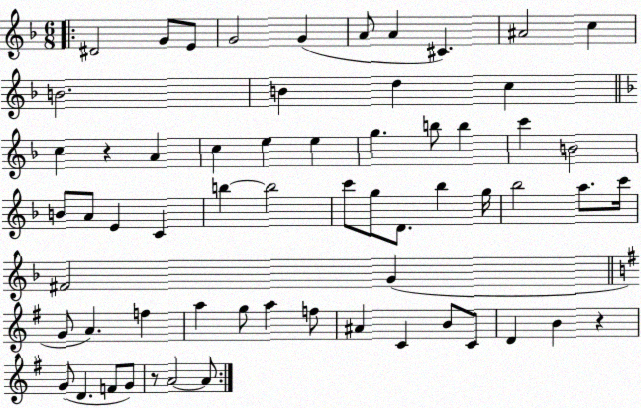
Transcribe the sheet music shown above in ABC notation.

X:1
T:
M:6/8
L:1/8
K:F
|: ^D4 G E | G4 (G2 | A A2 ^C3) | ^A4 c2 |
=B6 | =B2 d2 c2 ||
K:Dm
c2 z2 A2 | c2 e2 e2 | g3 =b =b2 | c'2 =B4 |
=B A E2 C2 | =b2- =b4 | c' g D3/2 b2 g/2 | b4 a3/2 c'/2 |
^F4 (G2 ||
K:G
G A3) =f2 | a2 g a2 =f | ^A2 C2 B C | D2 B2 z2 |
(G D3 =F G) | z A4- A :|